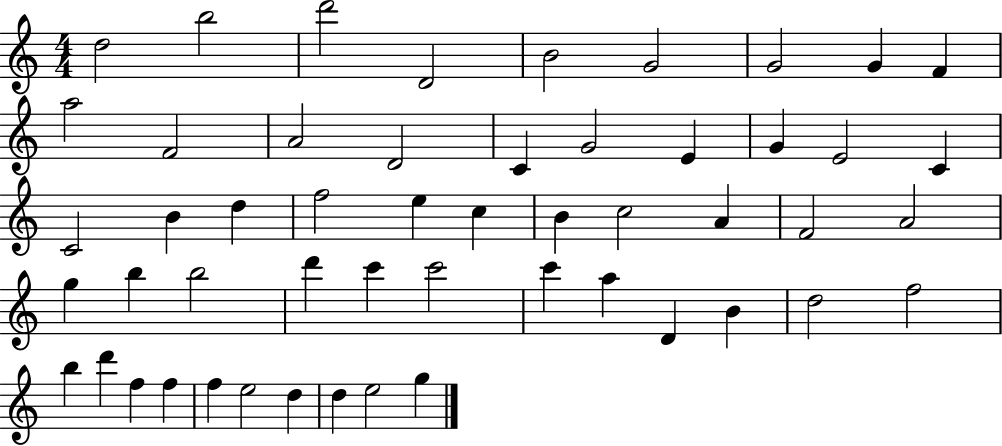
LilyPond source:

{
  \clef treble
  \numericTimeSignature
  \time 4/4
  \key c \major
  d''2 b''2 | d'''2 d'2 | b'2 g'2 | g'2 g'4 f'4 | \break a''2 f'2 | a'2 d'2 | c'4 g'2 e'4 | g'4 e'2 c'4 | \break c'2 b'4 d''4 | f''2 e''4 c''4 | b'4 c''2 a'4 | f'2 a'2 | \break g''4 b''4 b''2 | d'''4 c'''4 c'''2 | c'''4 a''4 d'4 b'4 | d''2 f''2 | \break b''4 d'''4 f''4 f''4 | f''4 e''2 d''4 | d''4 e''2 g''4 | \bar "|."
}